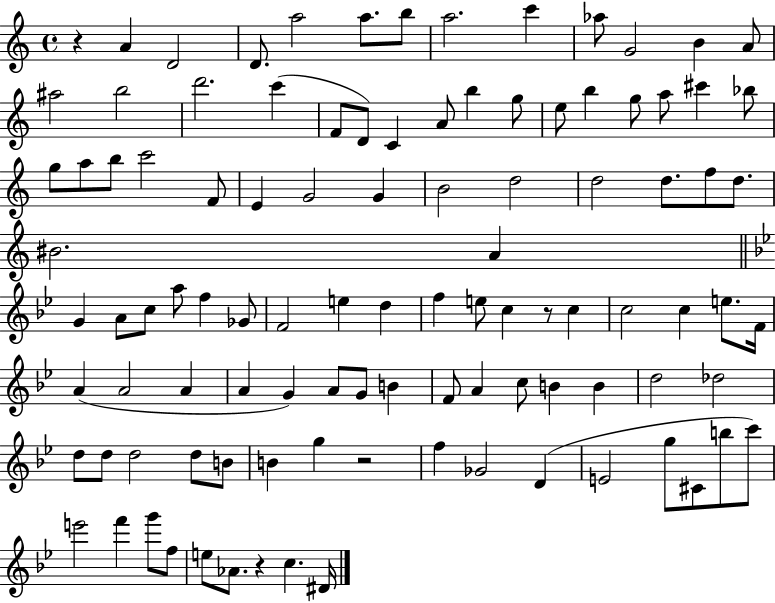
R/q A4/q D4/h D4/e. A5/h A5/e. B5/e A5/h. C6/q Ab5/e G4/h B4/q A4/e A#5/h B5/h D6/h. C6/q F4/e D4/e C4/q A4/e B5/q G5/e E5/e B5/q G5/e A5/e C#6/q Bb5/e G5/e A5/e B5/e C6/h F4/e E4/q G4/h G4/q B4/h D5/h D5/h D5/e. F5/e D5/e. B#4/h. A4/q G4/q A4/e C5/e A5/e F5/q Gb4/e F4/h E5/q D5/q F5/q E5/e C5/q R/e C5/q C5/h C5/q E5/e. F4/s A4/q A4/h A4/q A4/q G4/q A4/e G4/e B4/q F4/e A4/q C5/e B4/q B4/q D5/h Db5/h D5/e D5/e D5/h D5/e B4/e B4/q G5/q R/h F5/q Gb4/h D4/q E4/h G5/e C#4/e B5/e C6/e E6/h F6/q G6/e F5/e E5/e Ab4/e. R/q C5/q. D#4/s